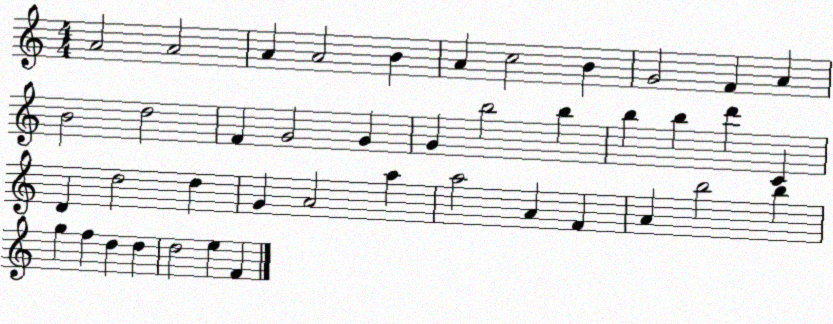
X:1
T:
M:4/4
L:1/8
K:C
A4 A4 | A2 A4 B2 | A2 c4 B2 | G4 F2 A2 |
B4 d4 | F2 G4 G2 | G2 b4 b2 | b2 b2 d'2 C2 |
D2 d4 d2 | G2 A4 a2 | a4 A2 F2 | A2 b4 b2 |
g2 f2 d2 d2 | d4 e2 F2 |]